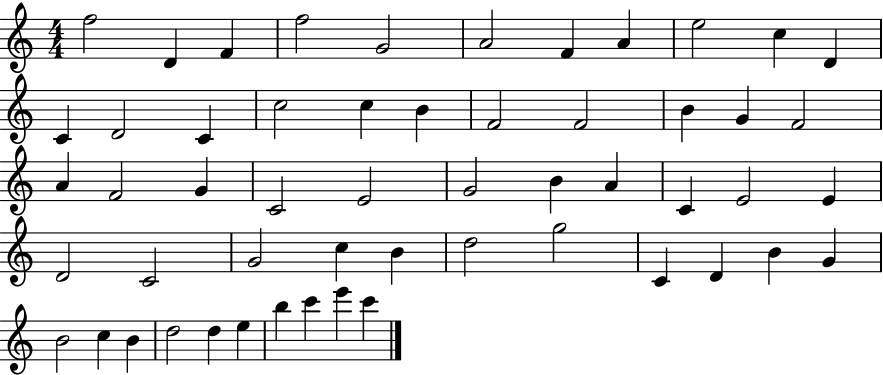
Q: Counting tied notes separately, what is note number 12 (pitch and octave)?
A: C4